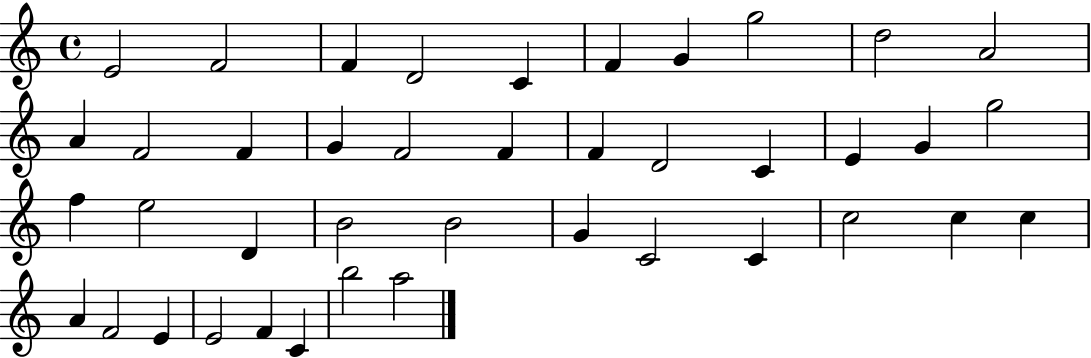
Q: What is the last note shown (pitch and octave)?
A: A5